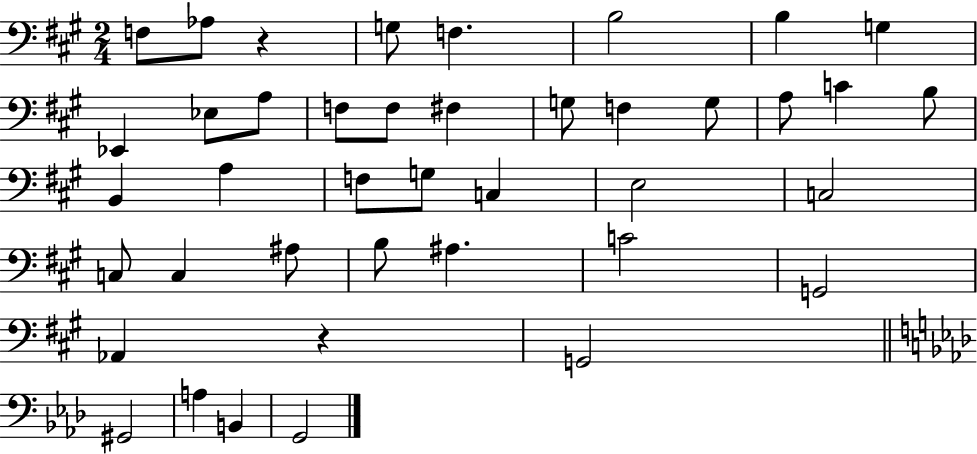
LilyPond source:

{
  \clef bass
  \numericTimeSignature
  \time 2/4
  \key a \major
  f8 aes8 r4 | g8 f4. | b2 | b4 g4 | \break ees,4 ees8 a8 | f8 f8 fis4 | g8 f4 g8 | a8 c'4 b8 | \break b,4 a4 | f8 g8 c4 | e2 | c2 | \break c8 c4 ais8 | b8 ais4. | c'2 | g,2 | \break aes,4 r4 | g,2 | \bar "||" \break \key f \minor gis,2 | a4 b,4 | g,2 | \bar "|."
}